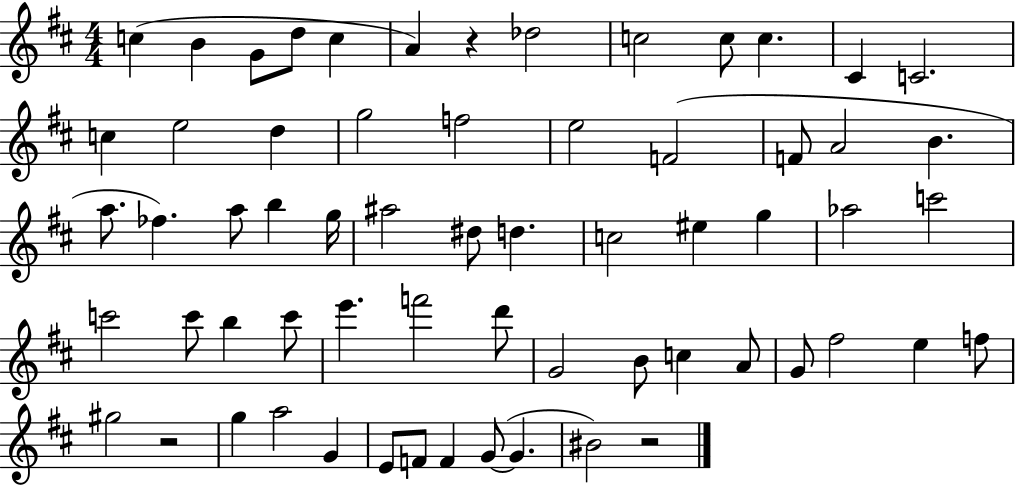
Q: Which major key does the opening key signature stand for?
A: D major